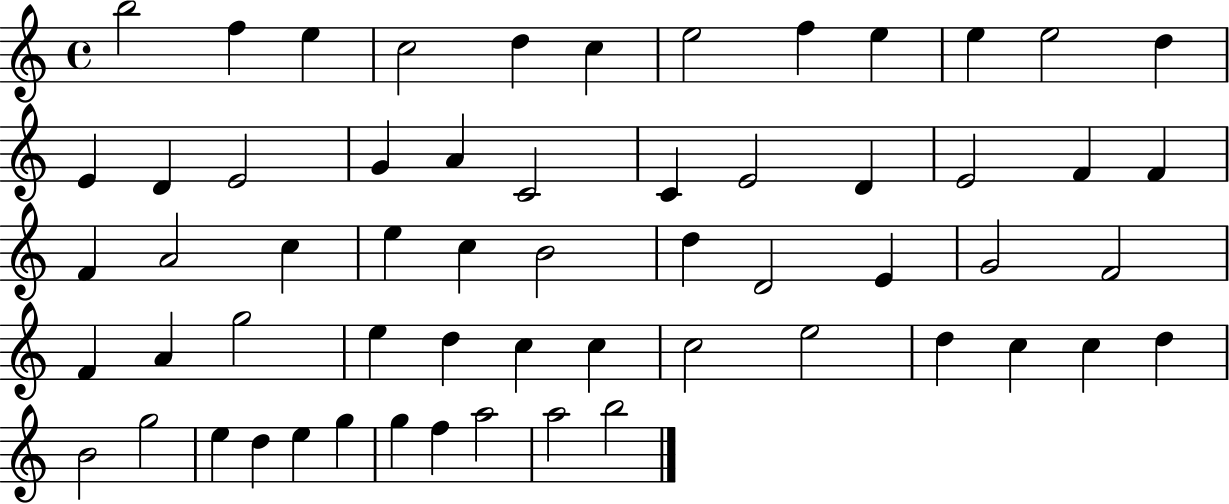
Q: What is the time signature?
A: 4/4